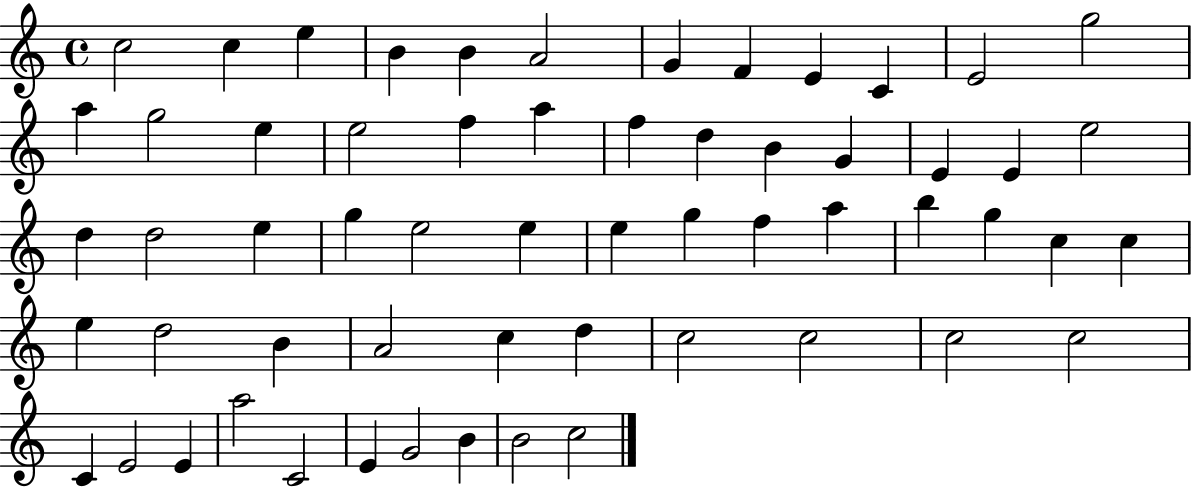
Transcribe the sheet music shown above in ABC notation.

X:1
T:
M:C
L:1/8
K:C
c4 c2 e2 | B2 B2 A4 | G2 F2 E2 C2 | E4 g4 |
a2 g4 e2 | e4 f2 a2 | f2 d2 B2 G2 | E2 E2 e4 |
d2 d4 e2 | g2 e4 e2 | e2 g2 f2 a2 | b2 g2 c2 c2 |
e2 d4 B2 | A4 c2 d2 | c4 c4 | c4 c4 |
C2 E4 E2 | a4 C4 | E2 G4 B2 | B4 c4 |]